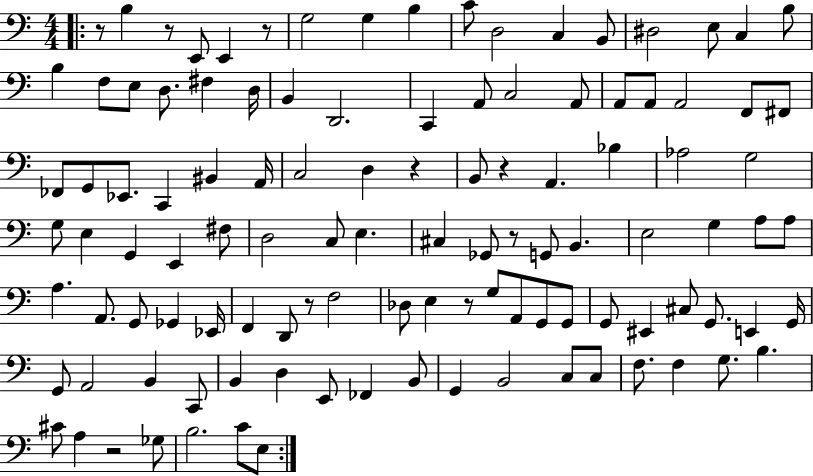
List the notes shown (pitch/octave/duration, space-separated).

R/e B3/q R/e E2/e E2/q R/e G3/h G3/q B3/q C4/e D3/h C3/q B2/e D#3/h E3/e C3/q B3/e B3/q F3/e E3/e D3/e. F#3/q D3/s B2/q D2/h. C2/q A2/e C3/h A2/e A2/e A2/e A2/h F2/e F#2/e Fb2/e G2/e Eb2/e. C2/q B#2/q A2/s C3/h D3/q R/q B2/e R/q A2/q. Bb3/q Ab3/h G3/h G3/e E3/q G2/q E2/q F#3/e D3/h C3/e E3/q. C#3/q Gb2/e R/e G2/e B2/q. E3/h G3/q A3/e A3/e A3/q. A2/e. G2/e Gb2/q Eb2/s F2/q D2/e R/e F3/h Db3/e E3/q R/e G3/e A2/e G2/e G2/e G2/e E#2/q C#3/e G2/e. E2/q G2/s G2/e A2/h B2/q C2/e B2/q D3/q E2/e Fb2/q B2/e G2/q B2/h C3/e C3/e F3/e. F3/q G3/e. B3/q. C#4/e A3/q R/h Gb3/e B3/h. C4/e E3/e